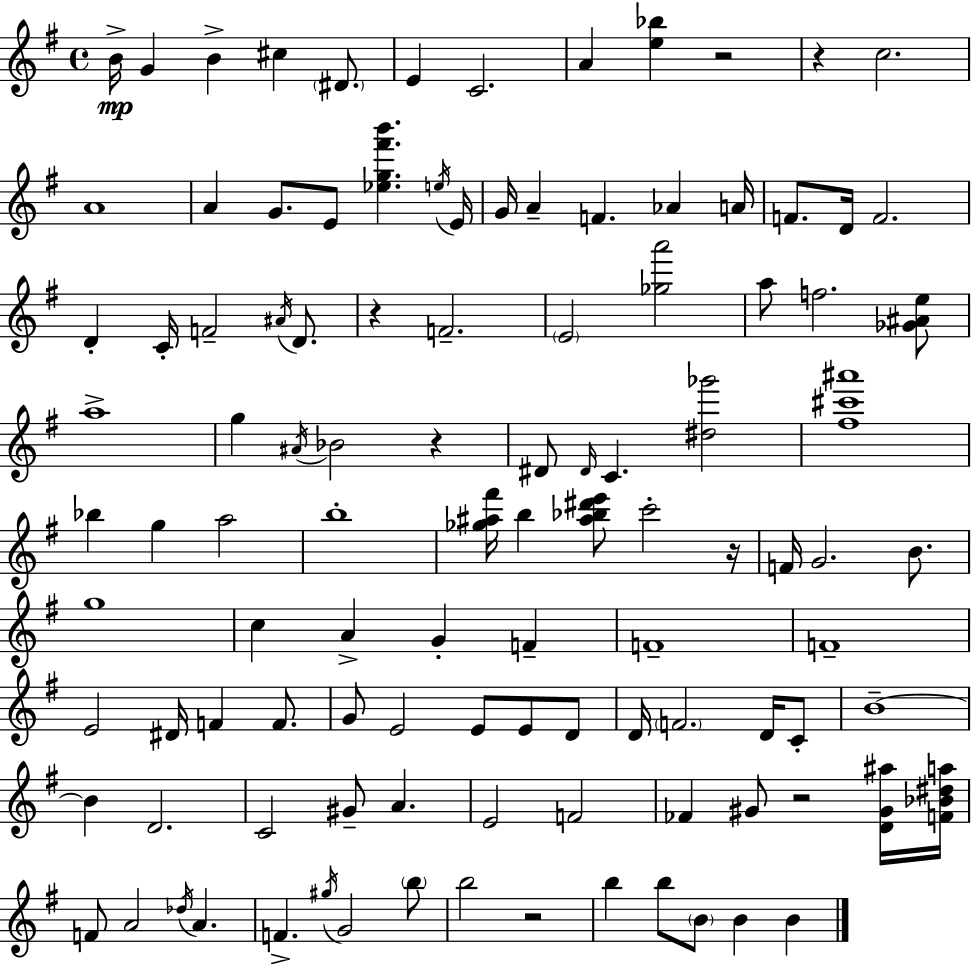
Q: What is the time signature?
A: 4/4